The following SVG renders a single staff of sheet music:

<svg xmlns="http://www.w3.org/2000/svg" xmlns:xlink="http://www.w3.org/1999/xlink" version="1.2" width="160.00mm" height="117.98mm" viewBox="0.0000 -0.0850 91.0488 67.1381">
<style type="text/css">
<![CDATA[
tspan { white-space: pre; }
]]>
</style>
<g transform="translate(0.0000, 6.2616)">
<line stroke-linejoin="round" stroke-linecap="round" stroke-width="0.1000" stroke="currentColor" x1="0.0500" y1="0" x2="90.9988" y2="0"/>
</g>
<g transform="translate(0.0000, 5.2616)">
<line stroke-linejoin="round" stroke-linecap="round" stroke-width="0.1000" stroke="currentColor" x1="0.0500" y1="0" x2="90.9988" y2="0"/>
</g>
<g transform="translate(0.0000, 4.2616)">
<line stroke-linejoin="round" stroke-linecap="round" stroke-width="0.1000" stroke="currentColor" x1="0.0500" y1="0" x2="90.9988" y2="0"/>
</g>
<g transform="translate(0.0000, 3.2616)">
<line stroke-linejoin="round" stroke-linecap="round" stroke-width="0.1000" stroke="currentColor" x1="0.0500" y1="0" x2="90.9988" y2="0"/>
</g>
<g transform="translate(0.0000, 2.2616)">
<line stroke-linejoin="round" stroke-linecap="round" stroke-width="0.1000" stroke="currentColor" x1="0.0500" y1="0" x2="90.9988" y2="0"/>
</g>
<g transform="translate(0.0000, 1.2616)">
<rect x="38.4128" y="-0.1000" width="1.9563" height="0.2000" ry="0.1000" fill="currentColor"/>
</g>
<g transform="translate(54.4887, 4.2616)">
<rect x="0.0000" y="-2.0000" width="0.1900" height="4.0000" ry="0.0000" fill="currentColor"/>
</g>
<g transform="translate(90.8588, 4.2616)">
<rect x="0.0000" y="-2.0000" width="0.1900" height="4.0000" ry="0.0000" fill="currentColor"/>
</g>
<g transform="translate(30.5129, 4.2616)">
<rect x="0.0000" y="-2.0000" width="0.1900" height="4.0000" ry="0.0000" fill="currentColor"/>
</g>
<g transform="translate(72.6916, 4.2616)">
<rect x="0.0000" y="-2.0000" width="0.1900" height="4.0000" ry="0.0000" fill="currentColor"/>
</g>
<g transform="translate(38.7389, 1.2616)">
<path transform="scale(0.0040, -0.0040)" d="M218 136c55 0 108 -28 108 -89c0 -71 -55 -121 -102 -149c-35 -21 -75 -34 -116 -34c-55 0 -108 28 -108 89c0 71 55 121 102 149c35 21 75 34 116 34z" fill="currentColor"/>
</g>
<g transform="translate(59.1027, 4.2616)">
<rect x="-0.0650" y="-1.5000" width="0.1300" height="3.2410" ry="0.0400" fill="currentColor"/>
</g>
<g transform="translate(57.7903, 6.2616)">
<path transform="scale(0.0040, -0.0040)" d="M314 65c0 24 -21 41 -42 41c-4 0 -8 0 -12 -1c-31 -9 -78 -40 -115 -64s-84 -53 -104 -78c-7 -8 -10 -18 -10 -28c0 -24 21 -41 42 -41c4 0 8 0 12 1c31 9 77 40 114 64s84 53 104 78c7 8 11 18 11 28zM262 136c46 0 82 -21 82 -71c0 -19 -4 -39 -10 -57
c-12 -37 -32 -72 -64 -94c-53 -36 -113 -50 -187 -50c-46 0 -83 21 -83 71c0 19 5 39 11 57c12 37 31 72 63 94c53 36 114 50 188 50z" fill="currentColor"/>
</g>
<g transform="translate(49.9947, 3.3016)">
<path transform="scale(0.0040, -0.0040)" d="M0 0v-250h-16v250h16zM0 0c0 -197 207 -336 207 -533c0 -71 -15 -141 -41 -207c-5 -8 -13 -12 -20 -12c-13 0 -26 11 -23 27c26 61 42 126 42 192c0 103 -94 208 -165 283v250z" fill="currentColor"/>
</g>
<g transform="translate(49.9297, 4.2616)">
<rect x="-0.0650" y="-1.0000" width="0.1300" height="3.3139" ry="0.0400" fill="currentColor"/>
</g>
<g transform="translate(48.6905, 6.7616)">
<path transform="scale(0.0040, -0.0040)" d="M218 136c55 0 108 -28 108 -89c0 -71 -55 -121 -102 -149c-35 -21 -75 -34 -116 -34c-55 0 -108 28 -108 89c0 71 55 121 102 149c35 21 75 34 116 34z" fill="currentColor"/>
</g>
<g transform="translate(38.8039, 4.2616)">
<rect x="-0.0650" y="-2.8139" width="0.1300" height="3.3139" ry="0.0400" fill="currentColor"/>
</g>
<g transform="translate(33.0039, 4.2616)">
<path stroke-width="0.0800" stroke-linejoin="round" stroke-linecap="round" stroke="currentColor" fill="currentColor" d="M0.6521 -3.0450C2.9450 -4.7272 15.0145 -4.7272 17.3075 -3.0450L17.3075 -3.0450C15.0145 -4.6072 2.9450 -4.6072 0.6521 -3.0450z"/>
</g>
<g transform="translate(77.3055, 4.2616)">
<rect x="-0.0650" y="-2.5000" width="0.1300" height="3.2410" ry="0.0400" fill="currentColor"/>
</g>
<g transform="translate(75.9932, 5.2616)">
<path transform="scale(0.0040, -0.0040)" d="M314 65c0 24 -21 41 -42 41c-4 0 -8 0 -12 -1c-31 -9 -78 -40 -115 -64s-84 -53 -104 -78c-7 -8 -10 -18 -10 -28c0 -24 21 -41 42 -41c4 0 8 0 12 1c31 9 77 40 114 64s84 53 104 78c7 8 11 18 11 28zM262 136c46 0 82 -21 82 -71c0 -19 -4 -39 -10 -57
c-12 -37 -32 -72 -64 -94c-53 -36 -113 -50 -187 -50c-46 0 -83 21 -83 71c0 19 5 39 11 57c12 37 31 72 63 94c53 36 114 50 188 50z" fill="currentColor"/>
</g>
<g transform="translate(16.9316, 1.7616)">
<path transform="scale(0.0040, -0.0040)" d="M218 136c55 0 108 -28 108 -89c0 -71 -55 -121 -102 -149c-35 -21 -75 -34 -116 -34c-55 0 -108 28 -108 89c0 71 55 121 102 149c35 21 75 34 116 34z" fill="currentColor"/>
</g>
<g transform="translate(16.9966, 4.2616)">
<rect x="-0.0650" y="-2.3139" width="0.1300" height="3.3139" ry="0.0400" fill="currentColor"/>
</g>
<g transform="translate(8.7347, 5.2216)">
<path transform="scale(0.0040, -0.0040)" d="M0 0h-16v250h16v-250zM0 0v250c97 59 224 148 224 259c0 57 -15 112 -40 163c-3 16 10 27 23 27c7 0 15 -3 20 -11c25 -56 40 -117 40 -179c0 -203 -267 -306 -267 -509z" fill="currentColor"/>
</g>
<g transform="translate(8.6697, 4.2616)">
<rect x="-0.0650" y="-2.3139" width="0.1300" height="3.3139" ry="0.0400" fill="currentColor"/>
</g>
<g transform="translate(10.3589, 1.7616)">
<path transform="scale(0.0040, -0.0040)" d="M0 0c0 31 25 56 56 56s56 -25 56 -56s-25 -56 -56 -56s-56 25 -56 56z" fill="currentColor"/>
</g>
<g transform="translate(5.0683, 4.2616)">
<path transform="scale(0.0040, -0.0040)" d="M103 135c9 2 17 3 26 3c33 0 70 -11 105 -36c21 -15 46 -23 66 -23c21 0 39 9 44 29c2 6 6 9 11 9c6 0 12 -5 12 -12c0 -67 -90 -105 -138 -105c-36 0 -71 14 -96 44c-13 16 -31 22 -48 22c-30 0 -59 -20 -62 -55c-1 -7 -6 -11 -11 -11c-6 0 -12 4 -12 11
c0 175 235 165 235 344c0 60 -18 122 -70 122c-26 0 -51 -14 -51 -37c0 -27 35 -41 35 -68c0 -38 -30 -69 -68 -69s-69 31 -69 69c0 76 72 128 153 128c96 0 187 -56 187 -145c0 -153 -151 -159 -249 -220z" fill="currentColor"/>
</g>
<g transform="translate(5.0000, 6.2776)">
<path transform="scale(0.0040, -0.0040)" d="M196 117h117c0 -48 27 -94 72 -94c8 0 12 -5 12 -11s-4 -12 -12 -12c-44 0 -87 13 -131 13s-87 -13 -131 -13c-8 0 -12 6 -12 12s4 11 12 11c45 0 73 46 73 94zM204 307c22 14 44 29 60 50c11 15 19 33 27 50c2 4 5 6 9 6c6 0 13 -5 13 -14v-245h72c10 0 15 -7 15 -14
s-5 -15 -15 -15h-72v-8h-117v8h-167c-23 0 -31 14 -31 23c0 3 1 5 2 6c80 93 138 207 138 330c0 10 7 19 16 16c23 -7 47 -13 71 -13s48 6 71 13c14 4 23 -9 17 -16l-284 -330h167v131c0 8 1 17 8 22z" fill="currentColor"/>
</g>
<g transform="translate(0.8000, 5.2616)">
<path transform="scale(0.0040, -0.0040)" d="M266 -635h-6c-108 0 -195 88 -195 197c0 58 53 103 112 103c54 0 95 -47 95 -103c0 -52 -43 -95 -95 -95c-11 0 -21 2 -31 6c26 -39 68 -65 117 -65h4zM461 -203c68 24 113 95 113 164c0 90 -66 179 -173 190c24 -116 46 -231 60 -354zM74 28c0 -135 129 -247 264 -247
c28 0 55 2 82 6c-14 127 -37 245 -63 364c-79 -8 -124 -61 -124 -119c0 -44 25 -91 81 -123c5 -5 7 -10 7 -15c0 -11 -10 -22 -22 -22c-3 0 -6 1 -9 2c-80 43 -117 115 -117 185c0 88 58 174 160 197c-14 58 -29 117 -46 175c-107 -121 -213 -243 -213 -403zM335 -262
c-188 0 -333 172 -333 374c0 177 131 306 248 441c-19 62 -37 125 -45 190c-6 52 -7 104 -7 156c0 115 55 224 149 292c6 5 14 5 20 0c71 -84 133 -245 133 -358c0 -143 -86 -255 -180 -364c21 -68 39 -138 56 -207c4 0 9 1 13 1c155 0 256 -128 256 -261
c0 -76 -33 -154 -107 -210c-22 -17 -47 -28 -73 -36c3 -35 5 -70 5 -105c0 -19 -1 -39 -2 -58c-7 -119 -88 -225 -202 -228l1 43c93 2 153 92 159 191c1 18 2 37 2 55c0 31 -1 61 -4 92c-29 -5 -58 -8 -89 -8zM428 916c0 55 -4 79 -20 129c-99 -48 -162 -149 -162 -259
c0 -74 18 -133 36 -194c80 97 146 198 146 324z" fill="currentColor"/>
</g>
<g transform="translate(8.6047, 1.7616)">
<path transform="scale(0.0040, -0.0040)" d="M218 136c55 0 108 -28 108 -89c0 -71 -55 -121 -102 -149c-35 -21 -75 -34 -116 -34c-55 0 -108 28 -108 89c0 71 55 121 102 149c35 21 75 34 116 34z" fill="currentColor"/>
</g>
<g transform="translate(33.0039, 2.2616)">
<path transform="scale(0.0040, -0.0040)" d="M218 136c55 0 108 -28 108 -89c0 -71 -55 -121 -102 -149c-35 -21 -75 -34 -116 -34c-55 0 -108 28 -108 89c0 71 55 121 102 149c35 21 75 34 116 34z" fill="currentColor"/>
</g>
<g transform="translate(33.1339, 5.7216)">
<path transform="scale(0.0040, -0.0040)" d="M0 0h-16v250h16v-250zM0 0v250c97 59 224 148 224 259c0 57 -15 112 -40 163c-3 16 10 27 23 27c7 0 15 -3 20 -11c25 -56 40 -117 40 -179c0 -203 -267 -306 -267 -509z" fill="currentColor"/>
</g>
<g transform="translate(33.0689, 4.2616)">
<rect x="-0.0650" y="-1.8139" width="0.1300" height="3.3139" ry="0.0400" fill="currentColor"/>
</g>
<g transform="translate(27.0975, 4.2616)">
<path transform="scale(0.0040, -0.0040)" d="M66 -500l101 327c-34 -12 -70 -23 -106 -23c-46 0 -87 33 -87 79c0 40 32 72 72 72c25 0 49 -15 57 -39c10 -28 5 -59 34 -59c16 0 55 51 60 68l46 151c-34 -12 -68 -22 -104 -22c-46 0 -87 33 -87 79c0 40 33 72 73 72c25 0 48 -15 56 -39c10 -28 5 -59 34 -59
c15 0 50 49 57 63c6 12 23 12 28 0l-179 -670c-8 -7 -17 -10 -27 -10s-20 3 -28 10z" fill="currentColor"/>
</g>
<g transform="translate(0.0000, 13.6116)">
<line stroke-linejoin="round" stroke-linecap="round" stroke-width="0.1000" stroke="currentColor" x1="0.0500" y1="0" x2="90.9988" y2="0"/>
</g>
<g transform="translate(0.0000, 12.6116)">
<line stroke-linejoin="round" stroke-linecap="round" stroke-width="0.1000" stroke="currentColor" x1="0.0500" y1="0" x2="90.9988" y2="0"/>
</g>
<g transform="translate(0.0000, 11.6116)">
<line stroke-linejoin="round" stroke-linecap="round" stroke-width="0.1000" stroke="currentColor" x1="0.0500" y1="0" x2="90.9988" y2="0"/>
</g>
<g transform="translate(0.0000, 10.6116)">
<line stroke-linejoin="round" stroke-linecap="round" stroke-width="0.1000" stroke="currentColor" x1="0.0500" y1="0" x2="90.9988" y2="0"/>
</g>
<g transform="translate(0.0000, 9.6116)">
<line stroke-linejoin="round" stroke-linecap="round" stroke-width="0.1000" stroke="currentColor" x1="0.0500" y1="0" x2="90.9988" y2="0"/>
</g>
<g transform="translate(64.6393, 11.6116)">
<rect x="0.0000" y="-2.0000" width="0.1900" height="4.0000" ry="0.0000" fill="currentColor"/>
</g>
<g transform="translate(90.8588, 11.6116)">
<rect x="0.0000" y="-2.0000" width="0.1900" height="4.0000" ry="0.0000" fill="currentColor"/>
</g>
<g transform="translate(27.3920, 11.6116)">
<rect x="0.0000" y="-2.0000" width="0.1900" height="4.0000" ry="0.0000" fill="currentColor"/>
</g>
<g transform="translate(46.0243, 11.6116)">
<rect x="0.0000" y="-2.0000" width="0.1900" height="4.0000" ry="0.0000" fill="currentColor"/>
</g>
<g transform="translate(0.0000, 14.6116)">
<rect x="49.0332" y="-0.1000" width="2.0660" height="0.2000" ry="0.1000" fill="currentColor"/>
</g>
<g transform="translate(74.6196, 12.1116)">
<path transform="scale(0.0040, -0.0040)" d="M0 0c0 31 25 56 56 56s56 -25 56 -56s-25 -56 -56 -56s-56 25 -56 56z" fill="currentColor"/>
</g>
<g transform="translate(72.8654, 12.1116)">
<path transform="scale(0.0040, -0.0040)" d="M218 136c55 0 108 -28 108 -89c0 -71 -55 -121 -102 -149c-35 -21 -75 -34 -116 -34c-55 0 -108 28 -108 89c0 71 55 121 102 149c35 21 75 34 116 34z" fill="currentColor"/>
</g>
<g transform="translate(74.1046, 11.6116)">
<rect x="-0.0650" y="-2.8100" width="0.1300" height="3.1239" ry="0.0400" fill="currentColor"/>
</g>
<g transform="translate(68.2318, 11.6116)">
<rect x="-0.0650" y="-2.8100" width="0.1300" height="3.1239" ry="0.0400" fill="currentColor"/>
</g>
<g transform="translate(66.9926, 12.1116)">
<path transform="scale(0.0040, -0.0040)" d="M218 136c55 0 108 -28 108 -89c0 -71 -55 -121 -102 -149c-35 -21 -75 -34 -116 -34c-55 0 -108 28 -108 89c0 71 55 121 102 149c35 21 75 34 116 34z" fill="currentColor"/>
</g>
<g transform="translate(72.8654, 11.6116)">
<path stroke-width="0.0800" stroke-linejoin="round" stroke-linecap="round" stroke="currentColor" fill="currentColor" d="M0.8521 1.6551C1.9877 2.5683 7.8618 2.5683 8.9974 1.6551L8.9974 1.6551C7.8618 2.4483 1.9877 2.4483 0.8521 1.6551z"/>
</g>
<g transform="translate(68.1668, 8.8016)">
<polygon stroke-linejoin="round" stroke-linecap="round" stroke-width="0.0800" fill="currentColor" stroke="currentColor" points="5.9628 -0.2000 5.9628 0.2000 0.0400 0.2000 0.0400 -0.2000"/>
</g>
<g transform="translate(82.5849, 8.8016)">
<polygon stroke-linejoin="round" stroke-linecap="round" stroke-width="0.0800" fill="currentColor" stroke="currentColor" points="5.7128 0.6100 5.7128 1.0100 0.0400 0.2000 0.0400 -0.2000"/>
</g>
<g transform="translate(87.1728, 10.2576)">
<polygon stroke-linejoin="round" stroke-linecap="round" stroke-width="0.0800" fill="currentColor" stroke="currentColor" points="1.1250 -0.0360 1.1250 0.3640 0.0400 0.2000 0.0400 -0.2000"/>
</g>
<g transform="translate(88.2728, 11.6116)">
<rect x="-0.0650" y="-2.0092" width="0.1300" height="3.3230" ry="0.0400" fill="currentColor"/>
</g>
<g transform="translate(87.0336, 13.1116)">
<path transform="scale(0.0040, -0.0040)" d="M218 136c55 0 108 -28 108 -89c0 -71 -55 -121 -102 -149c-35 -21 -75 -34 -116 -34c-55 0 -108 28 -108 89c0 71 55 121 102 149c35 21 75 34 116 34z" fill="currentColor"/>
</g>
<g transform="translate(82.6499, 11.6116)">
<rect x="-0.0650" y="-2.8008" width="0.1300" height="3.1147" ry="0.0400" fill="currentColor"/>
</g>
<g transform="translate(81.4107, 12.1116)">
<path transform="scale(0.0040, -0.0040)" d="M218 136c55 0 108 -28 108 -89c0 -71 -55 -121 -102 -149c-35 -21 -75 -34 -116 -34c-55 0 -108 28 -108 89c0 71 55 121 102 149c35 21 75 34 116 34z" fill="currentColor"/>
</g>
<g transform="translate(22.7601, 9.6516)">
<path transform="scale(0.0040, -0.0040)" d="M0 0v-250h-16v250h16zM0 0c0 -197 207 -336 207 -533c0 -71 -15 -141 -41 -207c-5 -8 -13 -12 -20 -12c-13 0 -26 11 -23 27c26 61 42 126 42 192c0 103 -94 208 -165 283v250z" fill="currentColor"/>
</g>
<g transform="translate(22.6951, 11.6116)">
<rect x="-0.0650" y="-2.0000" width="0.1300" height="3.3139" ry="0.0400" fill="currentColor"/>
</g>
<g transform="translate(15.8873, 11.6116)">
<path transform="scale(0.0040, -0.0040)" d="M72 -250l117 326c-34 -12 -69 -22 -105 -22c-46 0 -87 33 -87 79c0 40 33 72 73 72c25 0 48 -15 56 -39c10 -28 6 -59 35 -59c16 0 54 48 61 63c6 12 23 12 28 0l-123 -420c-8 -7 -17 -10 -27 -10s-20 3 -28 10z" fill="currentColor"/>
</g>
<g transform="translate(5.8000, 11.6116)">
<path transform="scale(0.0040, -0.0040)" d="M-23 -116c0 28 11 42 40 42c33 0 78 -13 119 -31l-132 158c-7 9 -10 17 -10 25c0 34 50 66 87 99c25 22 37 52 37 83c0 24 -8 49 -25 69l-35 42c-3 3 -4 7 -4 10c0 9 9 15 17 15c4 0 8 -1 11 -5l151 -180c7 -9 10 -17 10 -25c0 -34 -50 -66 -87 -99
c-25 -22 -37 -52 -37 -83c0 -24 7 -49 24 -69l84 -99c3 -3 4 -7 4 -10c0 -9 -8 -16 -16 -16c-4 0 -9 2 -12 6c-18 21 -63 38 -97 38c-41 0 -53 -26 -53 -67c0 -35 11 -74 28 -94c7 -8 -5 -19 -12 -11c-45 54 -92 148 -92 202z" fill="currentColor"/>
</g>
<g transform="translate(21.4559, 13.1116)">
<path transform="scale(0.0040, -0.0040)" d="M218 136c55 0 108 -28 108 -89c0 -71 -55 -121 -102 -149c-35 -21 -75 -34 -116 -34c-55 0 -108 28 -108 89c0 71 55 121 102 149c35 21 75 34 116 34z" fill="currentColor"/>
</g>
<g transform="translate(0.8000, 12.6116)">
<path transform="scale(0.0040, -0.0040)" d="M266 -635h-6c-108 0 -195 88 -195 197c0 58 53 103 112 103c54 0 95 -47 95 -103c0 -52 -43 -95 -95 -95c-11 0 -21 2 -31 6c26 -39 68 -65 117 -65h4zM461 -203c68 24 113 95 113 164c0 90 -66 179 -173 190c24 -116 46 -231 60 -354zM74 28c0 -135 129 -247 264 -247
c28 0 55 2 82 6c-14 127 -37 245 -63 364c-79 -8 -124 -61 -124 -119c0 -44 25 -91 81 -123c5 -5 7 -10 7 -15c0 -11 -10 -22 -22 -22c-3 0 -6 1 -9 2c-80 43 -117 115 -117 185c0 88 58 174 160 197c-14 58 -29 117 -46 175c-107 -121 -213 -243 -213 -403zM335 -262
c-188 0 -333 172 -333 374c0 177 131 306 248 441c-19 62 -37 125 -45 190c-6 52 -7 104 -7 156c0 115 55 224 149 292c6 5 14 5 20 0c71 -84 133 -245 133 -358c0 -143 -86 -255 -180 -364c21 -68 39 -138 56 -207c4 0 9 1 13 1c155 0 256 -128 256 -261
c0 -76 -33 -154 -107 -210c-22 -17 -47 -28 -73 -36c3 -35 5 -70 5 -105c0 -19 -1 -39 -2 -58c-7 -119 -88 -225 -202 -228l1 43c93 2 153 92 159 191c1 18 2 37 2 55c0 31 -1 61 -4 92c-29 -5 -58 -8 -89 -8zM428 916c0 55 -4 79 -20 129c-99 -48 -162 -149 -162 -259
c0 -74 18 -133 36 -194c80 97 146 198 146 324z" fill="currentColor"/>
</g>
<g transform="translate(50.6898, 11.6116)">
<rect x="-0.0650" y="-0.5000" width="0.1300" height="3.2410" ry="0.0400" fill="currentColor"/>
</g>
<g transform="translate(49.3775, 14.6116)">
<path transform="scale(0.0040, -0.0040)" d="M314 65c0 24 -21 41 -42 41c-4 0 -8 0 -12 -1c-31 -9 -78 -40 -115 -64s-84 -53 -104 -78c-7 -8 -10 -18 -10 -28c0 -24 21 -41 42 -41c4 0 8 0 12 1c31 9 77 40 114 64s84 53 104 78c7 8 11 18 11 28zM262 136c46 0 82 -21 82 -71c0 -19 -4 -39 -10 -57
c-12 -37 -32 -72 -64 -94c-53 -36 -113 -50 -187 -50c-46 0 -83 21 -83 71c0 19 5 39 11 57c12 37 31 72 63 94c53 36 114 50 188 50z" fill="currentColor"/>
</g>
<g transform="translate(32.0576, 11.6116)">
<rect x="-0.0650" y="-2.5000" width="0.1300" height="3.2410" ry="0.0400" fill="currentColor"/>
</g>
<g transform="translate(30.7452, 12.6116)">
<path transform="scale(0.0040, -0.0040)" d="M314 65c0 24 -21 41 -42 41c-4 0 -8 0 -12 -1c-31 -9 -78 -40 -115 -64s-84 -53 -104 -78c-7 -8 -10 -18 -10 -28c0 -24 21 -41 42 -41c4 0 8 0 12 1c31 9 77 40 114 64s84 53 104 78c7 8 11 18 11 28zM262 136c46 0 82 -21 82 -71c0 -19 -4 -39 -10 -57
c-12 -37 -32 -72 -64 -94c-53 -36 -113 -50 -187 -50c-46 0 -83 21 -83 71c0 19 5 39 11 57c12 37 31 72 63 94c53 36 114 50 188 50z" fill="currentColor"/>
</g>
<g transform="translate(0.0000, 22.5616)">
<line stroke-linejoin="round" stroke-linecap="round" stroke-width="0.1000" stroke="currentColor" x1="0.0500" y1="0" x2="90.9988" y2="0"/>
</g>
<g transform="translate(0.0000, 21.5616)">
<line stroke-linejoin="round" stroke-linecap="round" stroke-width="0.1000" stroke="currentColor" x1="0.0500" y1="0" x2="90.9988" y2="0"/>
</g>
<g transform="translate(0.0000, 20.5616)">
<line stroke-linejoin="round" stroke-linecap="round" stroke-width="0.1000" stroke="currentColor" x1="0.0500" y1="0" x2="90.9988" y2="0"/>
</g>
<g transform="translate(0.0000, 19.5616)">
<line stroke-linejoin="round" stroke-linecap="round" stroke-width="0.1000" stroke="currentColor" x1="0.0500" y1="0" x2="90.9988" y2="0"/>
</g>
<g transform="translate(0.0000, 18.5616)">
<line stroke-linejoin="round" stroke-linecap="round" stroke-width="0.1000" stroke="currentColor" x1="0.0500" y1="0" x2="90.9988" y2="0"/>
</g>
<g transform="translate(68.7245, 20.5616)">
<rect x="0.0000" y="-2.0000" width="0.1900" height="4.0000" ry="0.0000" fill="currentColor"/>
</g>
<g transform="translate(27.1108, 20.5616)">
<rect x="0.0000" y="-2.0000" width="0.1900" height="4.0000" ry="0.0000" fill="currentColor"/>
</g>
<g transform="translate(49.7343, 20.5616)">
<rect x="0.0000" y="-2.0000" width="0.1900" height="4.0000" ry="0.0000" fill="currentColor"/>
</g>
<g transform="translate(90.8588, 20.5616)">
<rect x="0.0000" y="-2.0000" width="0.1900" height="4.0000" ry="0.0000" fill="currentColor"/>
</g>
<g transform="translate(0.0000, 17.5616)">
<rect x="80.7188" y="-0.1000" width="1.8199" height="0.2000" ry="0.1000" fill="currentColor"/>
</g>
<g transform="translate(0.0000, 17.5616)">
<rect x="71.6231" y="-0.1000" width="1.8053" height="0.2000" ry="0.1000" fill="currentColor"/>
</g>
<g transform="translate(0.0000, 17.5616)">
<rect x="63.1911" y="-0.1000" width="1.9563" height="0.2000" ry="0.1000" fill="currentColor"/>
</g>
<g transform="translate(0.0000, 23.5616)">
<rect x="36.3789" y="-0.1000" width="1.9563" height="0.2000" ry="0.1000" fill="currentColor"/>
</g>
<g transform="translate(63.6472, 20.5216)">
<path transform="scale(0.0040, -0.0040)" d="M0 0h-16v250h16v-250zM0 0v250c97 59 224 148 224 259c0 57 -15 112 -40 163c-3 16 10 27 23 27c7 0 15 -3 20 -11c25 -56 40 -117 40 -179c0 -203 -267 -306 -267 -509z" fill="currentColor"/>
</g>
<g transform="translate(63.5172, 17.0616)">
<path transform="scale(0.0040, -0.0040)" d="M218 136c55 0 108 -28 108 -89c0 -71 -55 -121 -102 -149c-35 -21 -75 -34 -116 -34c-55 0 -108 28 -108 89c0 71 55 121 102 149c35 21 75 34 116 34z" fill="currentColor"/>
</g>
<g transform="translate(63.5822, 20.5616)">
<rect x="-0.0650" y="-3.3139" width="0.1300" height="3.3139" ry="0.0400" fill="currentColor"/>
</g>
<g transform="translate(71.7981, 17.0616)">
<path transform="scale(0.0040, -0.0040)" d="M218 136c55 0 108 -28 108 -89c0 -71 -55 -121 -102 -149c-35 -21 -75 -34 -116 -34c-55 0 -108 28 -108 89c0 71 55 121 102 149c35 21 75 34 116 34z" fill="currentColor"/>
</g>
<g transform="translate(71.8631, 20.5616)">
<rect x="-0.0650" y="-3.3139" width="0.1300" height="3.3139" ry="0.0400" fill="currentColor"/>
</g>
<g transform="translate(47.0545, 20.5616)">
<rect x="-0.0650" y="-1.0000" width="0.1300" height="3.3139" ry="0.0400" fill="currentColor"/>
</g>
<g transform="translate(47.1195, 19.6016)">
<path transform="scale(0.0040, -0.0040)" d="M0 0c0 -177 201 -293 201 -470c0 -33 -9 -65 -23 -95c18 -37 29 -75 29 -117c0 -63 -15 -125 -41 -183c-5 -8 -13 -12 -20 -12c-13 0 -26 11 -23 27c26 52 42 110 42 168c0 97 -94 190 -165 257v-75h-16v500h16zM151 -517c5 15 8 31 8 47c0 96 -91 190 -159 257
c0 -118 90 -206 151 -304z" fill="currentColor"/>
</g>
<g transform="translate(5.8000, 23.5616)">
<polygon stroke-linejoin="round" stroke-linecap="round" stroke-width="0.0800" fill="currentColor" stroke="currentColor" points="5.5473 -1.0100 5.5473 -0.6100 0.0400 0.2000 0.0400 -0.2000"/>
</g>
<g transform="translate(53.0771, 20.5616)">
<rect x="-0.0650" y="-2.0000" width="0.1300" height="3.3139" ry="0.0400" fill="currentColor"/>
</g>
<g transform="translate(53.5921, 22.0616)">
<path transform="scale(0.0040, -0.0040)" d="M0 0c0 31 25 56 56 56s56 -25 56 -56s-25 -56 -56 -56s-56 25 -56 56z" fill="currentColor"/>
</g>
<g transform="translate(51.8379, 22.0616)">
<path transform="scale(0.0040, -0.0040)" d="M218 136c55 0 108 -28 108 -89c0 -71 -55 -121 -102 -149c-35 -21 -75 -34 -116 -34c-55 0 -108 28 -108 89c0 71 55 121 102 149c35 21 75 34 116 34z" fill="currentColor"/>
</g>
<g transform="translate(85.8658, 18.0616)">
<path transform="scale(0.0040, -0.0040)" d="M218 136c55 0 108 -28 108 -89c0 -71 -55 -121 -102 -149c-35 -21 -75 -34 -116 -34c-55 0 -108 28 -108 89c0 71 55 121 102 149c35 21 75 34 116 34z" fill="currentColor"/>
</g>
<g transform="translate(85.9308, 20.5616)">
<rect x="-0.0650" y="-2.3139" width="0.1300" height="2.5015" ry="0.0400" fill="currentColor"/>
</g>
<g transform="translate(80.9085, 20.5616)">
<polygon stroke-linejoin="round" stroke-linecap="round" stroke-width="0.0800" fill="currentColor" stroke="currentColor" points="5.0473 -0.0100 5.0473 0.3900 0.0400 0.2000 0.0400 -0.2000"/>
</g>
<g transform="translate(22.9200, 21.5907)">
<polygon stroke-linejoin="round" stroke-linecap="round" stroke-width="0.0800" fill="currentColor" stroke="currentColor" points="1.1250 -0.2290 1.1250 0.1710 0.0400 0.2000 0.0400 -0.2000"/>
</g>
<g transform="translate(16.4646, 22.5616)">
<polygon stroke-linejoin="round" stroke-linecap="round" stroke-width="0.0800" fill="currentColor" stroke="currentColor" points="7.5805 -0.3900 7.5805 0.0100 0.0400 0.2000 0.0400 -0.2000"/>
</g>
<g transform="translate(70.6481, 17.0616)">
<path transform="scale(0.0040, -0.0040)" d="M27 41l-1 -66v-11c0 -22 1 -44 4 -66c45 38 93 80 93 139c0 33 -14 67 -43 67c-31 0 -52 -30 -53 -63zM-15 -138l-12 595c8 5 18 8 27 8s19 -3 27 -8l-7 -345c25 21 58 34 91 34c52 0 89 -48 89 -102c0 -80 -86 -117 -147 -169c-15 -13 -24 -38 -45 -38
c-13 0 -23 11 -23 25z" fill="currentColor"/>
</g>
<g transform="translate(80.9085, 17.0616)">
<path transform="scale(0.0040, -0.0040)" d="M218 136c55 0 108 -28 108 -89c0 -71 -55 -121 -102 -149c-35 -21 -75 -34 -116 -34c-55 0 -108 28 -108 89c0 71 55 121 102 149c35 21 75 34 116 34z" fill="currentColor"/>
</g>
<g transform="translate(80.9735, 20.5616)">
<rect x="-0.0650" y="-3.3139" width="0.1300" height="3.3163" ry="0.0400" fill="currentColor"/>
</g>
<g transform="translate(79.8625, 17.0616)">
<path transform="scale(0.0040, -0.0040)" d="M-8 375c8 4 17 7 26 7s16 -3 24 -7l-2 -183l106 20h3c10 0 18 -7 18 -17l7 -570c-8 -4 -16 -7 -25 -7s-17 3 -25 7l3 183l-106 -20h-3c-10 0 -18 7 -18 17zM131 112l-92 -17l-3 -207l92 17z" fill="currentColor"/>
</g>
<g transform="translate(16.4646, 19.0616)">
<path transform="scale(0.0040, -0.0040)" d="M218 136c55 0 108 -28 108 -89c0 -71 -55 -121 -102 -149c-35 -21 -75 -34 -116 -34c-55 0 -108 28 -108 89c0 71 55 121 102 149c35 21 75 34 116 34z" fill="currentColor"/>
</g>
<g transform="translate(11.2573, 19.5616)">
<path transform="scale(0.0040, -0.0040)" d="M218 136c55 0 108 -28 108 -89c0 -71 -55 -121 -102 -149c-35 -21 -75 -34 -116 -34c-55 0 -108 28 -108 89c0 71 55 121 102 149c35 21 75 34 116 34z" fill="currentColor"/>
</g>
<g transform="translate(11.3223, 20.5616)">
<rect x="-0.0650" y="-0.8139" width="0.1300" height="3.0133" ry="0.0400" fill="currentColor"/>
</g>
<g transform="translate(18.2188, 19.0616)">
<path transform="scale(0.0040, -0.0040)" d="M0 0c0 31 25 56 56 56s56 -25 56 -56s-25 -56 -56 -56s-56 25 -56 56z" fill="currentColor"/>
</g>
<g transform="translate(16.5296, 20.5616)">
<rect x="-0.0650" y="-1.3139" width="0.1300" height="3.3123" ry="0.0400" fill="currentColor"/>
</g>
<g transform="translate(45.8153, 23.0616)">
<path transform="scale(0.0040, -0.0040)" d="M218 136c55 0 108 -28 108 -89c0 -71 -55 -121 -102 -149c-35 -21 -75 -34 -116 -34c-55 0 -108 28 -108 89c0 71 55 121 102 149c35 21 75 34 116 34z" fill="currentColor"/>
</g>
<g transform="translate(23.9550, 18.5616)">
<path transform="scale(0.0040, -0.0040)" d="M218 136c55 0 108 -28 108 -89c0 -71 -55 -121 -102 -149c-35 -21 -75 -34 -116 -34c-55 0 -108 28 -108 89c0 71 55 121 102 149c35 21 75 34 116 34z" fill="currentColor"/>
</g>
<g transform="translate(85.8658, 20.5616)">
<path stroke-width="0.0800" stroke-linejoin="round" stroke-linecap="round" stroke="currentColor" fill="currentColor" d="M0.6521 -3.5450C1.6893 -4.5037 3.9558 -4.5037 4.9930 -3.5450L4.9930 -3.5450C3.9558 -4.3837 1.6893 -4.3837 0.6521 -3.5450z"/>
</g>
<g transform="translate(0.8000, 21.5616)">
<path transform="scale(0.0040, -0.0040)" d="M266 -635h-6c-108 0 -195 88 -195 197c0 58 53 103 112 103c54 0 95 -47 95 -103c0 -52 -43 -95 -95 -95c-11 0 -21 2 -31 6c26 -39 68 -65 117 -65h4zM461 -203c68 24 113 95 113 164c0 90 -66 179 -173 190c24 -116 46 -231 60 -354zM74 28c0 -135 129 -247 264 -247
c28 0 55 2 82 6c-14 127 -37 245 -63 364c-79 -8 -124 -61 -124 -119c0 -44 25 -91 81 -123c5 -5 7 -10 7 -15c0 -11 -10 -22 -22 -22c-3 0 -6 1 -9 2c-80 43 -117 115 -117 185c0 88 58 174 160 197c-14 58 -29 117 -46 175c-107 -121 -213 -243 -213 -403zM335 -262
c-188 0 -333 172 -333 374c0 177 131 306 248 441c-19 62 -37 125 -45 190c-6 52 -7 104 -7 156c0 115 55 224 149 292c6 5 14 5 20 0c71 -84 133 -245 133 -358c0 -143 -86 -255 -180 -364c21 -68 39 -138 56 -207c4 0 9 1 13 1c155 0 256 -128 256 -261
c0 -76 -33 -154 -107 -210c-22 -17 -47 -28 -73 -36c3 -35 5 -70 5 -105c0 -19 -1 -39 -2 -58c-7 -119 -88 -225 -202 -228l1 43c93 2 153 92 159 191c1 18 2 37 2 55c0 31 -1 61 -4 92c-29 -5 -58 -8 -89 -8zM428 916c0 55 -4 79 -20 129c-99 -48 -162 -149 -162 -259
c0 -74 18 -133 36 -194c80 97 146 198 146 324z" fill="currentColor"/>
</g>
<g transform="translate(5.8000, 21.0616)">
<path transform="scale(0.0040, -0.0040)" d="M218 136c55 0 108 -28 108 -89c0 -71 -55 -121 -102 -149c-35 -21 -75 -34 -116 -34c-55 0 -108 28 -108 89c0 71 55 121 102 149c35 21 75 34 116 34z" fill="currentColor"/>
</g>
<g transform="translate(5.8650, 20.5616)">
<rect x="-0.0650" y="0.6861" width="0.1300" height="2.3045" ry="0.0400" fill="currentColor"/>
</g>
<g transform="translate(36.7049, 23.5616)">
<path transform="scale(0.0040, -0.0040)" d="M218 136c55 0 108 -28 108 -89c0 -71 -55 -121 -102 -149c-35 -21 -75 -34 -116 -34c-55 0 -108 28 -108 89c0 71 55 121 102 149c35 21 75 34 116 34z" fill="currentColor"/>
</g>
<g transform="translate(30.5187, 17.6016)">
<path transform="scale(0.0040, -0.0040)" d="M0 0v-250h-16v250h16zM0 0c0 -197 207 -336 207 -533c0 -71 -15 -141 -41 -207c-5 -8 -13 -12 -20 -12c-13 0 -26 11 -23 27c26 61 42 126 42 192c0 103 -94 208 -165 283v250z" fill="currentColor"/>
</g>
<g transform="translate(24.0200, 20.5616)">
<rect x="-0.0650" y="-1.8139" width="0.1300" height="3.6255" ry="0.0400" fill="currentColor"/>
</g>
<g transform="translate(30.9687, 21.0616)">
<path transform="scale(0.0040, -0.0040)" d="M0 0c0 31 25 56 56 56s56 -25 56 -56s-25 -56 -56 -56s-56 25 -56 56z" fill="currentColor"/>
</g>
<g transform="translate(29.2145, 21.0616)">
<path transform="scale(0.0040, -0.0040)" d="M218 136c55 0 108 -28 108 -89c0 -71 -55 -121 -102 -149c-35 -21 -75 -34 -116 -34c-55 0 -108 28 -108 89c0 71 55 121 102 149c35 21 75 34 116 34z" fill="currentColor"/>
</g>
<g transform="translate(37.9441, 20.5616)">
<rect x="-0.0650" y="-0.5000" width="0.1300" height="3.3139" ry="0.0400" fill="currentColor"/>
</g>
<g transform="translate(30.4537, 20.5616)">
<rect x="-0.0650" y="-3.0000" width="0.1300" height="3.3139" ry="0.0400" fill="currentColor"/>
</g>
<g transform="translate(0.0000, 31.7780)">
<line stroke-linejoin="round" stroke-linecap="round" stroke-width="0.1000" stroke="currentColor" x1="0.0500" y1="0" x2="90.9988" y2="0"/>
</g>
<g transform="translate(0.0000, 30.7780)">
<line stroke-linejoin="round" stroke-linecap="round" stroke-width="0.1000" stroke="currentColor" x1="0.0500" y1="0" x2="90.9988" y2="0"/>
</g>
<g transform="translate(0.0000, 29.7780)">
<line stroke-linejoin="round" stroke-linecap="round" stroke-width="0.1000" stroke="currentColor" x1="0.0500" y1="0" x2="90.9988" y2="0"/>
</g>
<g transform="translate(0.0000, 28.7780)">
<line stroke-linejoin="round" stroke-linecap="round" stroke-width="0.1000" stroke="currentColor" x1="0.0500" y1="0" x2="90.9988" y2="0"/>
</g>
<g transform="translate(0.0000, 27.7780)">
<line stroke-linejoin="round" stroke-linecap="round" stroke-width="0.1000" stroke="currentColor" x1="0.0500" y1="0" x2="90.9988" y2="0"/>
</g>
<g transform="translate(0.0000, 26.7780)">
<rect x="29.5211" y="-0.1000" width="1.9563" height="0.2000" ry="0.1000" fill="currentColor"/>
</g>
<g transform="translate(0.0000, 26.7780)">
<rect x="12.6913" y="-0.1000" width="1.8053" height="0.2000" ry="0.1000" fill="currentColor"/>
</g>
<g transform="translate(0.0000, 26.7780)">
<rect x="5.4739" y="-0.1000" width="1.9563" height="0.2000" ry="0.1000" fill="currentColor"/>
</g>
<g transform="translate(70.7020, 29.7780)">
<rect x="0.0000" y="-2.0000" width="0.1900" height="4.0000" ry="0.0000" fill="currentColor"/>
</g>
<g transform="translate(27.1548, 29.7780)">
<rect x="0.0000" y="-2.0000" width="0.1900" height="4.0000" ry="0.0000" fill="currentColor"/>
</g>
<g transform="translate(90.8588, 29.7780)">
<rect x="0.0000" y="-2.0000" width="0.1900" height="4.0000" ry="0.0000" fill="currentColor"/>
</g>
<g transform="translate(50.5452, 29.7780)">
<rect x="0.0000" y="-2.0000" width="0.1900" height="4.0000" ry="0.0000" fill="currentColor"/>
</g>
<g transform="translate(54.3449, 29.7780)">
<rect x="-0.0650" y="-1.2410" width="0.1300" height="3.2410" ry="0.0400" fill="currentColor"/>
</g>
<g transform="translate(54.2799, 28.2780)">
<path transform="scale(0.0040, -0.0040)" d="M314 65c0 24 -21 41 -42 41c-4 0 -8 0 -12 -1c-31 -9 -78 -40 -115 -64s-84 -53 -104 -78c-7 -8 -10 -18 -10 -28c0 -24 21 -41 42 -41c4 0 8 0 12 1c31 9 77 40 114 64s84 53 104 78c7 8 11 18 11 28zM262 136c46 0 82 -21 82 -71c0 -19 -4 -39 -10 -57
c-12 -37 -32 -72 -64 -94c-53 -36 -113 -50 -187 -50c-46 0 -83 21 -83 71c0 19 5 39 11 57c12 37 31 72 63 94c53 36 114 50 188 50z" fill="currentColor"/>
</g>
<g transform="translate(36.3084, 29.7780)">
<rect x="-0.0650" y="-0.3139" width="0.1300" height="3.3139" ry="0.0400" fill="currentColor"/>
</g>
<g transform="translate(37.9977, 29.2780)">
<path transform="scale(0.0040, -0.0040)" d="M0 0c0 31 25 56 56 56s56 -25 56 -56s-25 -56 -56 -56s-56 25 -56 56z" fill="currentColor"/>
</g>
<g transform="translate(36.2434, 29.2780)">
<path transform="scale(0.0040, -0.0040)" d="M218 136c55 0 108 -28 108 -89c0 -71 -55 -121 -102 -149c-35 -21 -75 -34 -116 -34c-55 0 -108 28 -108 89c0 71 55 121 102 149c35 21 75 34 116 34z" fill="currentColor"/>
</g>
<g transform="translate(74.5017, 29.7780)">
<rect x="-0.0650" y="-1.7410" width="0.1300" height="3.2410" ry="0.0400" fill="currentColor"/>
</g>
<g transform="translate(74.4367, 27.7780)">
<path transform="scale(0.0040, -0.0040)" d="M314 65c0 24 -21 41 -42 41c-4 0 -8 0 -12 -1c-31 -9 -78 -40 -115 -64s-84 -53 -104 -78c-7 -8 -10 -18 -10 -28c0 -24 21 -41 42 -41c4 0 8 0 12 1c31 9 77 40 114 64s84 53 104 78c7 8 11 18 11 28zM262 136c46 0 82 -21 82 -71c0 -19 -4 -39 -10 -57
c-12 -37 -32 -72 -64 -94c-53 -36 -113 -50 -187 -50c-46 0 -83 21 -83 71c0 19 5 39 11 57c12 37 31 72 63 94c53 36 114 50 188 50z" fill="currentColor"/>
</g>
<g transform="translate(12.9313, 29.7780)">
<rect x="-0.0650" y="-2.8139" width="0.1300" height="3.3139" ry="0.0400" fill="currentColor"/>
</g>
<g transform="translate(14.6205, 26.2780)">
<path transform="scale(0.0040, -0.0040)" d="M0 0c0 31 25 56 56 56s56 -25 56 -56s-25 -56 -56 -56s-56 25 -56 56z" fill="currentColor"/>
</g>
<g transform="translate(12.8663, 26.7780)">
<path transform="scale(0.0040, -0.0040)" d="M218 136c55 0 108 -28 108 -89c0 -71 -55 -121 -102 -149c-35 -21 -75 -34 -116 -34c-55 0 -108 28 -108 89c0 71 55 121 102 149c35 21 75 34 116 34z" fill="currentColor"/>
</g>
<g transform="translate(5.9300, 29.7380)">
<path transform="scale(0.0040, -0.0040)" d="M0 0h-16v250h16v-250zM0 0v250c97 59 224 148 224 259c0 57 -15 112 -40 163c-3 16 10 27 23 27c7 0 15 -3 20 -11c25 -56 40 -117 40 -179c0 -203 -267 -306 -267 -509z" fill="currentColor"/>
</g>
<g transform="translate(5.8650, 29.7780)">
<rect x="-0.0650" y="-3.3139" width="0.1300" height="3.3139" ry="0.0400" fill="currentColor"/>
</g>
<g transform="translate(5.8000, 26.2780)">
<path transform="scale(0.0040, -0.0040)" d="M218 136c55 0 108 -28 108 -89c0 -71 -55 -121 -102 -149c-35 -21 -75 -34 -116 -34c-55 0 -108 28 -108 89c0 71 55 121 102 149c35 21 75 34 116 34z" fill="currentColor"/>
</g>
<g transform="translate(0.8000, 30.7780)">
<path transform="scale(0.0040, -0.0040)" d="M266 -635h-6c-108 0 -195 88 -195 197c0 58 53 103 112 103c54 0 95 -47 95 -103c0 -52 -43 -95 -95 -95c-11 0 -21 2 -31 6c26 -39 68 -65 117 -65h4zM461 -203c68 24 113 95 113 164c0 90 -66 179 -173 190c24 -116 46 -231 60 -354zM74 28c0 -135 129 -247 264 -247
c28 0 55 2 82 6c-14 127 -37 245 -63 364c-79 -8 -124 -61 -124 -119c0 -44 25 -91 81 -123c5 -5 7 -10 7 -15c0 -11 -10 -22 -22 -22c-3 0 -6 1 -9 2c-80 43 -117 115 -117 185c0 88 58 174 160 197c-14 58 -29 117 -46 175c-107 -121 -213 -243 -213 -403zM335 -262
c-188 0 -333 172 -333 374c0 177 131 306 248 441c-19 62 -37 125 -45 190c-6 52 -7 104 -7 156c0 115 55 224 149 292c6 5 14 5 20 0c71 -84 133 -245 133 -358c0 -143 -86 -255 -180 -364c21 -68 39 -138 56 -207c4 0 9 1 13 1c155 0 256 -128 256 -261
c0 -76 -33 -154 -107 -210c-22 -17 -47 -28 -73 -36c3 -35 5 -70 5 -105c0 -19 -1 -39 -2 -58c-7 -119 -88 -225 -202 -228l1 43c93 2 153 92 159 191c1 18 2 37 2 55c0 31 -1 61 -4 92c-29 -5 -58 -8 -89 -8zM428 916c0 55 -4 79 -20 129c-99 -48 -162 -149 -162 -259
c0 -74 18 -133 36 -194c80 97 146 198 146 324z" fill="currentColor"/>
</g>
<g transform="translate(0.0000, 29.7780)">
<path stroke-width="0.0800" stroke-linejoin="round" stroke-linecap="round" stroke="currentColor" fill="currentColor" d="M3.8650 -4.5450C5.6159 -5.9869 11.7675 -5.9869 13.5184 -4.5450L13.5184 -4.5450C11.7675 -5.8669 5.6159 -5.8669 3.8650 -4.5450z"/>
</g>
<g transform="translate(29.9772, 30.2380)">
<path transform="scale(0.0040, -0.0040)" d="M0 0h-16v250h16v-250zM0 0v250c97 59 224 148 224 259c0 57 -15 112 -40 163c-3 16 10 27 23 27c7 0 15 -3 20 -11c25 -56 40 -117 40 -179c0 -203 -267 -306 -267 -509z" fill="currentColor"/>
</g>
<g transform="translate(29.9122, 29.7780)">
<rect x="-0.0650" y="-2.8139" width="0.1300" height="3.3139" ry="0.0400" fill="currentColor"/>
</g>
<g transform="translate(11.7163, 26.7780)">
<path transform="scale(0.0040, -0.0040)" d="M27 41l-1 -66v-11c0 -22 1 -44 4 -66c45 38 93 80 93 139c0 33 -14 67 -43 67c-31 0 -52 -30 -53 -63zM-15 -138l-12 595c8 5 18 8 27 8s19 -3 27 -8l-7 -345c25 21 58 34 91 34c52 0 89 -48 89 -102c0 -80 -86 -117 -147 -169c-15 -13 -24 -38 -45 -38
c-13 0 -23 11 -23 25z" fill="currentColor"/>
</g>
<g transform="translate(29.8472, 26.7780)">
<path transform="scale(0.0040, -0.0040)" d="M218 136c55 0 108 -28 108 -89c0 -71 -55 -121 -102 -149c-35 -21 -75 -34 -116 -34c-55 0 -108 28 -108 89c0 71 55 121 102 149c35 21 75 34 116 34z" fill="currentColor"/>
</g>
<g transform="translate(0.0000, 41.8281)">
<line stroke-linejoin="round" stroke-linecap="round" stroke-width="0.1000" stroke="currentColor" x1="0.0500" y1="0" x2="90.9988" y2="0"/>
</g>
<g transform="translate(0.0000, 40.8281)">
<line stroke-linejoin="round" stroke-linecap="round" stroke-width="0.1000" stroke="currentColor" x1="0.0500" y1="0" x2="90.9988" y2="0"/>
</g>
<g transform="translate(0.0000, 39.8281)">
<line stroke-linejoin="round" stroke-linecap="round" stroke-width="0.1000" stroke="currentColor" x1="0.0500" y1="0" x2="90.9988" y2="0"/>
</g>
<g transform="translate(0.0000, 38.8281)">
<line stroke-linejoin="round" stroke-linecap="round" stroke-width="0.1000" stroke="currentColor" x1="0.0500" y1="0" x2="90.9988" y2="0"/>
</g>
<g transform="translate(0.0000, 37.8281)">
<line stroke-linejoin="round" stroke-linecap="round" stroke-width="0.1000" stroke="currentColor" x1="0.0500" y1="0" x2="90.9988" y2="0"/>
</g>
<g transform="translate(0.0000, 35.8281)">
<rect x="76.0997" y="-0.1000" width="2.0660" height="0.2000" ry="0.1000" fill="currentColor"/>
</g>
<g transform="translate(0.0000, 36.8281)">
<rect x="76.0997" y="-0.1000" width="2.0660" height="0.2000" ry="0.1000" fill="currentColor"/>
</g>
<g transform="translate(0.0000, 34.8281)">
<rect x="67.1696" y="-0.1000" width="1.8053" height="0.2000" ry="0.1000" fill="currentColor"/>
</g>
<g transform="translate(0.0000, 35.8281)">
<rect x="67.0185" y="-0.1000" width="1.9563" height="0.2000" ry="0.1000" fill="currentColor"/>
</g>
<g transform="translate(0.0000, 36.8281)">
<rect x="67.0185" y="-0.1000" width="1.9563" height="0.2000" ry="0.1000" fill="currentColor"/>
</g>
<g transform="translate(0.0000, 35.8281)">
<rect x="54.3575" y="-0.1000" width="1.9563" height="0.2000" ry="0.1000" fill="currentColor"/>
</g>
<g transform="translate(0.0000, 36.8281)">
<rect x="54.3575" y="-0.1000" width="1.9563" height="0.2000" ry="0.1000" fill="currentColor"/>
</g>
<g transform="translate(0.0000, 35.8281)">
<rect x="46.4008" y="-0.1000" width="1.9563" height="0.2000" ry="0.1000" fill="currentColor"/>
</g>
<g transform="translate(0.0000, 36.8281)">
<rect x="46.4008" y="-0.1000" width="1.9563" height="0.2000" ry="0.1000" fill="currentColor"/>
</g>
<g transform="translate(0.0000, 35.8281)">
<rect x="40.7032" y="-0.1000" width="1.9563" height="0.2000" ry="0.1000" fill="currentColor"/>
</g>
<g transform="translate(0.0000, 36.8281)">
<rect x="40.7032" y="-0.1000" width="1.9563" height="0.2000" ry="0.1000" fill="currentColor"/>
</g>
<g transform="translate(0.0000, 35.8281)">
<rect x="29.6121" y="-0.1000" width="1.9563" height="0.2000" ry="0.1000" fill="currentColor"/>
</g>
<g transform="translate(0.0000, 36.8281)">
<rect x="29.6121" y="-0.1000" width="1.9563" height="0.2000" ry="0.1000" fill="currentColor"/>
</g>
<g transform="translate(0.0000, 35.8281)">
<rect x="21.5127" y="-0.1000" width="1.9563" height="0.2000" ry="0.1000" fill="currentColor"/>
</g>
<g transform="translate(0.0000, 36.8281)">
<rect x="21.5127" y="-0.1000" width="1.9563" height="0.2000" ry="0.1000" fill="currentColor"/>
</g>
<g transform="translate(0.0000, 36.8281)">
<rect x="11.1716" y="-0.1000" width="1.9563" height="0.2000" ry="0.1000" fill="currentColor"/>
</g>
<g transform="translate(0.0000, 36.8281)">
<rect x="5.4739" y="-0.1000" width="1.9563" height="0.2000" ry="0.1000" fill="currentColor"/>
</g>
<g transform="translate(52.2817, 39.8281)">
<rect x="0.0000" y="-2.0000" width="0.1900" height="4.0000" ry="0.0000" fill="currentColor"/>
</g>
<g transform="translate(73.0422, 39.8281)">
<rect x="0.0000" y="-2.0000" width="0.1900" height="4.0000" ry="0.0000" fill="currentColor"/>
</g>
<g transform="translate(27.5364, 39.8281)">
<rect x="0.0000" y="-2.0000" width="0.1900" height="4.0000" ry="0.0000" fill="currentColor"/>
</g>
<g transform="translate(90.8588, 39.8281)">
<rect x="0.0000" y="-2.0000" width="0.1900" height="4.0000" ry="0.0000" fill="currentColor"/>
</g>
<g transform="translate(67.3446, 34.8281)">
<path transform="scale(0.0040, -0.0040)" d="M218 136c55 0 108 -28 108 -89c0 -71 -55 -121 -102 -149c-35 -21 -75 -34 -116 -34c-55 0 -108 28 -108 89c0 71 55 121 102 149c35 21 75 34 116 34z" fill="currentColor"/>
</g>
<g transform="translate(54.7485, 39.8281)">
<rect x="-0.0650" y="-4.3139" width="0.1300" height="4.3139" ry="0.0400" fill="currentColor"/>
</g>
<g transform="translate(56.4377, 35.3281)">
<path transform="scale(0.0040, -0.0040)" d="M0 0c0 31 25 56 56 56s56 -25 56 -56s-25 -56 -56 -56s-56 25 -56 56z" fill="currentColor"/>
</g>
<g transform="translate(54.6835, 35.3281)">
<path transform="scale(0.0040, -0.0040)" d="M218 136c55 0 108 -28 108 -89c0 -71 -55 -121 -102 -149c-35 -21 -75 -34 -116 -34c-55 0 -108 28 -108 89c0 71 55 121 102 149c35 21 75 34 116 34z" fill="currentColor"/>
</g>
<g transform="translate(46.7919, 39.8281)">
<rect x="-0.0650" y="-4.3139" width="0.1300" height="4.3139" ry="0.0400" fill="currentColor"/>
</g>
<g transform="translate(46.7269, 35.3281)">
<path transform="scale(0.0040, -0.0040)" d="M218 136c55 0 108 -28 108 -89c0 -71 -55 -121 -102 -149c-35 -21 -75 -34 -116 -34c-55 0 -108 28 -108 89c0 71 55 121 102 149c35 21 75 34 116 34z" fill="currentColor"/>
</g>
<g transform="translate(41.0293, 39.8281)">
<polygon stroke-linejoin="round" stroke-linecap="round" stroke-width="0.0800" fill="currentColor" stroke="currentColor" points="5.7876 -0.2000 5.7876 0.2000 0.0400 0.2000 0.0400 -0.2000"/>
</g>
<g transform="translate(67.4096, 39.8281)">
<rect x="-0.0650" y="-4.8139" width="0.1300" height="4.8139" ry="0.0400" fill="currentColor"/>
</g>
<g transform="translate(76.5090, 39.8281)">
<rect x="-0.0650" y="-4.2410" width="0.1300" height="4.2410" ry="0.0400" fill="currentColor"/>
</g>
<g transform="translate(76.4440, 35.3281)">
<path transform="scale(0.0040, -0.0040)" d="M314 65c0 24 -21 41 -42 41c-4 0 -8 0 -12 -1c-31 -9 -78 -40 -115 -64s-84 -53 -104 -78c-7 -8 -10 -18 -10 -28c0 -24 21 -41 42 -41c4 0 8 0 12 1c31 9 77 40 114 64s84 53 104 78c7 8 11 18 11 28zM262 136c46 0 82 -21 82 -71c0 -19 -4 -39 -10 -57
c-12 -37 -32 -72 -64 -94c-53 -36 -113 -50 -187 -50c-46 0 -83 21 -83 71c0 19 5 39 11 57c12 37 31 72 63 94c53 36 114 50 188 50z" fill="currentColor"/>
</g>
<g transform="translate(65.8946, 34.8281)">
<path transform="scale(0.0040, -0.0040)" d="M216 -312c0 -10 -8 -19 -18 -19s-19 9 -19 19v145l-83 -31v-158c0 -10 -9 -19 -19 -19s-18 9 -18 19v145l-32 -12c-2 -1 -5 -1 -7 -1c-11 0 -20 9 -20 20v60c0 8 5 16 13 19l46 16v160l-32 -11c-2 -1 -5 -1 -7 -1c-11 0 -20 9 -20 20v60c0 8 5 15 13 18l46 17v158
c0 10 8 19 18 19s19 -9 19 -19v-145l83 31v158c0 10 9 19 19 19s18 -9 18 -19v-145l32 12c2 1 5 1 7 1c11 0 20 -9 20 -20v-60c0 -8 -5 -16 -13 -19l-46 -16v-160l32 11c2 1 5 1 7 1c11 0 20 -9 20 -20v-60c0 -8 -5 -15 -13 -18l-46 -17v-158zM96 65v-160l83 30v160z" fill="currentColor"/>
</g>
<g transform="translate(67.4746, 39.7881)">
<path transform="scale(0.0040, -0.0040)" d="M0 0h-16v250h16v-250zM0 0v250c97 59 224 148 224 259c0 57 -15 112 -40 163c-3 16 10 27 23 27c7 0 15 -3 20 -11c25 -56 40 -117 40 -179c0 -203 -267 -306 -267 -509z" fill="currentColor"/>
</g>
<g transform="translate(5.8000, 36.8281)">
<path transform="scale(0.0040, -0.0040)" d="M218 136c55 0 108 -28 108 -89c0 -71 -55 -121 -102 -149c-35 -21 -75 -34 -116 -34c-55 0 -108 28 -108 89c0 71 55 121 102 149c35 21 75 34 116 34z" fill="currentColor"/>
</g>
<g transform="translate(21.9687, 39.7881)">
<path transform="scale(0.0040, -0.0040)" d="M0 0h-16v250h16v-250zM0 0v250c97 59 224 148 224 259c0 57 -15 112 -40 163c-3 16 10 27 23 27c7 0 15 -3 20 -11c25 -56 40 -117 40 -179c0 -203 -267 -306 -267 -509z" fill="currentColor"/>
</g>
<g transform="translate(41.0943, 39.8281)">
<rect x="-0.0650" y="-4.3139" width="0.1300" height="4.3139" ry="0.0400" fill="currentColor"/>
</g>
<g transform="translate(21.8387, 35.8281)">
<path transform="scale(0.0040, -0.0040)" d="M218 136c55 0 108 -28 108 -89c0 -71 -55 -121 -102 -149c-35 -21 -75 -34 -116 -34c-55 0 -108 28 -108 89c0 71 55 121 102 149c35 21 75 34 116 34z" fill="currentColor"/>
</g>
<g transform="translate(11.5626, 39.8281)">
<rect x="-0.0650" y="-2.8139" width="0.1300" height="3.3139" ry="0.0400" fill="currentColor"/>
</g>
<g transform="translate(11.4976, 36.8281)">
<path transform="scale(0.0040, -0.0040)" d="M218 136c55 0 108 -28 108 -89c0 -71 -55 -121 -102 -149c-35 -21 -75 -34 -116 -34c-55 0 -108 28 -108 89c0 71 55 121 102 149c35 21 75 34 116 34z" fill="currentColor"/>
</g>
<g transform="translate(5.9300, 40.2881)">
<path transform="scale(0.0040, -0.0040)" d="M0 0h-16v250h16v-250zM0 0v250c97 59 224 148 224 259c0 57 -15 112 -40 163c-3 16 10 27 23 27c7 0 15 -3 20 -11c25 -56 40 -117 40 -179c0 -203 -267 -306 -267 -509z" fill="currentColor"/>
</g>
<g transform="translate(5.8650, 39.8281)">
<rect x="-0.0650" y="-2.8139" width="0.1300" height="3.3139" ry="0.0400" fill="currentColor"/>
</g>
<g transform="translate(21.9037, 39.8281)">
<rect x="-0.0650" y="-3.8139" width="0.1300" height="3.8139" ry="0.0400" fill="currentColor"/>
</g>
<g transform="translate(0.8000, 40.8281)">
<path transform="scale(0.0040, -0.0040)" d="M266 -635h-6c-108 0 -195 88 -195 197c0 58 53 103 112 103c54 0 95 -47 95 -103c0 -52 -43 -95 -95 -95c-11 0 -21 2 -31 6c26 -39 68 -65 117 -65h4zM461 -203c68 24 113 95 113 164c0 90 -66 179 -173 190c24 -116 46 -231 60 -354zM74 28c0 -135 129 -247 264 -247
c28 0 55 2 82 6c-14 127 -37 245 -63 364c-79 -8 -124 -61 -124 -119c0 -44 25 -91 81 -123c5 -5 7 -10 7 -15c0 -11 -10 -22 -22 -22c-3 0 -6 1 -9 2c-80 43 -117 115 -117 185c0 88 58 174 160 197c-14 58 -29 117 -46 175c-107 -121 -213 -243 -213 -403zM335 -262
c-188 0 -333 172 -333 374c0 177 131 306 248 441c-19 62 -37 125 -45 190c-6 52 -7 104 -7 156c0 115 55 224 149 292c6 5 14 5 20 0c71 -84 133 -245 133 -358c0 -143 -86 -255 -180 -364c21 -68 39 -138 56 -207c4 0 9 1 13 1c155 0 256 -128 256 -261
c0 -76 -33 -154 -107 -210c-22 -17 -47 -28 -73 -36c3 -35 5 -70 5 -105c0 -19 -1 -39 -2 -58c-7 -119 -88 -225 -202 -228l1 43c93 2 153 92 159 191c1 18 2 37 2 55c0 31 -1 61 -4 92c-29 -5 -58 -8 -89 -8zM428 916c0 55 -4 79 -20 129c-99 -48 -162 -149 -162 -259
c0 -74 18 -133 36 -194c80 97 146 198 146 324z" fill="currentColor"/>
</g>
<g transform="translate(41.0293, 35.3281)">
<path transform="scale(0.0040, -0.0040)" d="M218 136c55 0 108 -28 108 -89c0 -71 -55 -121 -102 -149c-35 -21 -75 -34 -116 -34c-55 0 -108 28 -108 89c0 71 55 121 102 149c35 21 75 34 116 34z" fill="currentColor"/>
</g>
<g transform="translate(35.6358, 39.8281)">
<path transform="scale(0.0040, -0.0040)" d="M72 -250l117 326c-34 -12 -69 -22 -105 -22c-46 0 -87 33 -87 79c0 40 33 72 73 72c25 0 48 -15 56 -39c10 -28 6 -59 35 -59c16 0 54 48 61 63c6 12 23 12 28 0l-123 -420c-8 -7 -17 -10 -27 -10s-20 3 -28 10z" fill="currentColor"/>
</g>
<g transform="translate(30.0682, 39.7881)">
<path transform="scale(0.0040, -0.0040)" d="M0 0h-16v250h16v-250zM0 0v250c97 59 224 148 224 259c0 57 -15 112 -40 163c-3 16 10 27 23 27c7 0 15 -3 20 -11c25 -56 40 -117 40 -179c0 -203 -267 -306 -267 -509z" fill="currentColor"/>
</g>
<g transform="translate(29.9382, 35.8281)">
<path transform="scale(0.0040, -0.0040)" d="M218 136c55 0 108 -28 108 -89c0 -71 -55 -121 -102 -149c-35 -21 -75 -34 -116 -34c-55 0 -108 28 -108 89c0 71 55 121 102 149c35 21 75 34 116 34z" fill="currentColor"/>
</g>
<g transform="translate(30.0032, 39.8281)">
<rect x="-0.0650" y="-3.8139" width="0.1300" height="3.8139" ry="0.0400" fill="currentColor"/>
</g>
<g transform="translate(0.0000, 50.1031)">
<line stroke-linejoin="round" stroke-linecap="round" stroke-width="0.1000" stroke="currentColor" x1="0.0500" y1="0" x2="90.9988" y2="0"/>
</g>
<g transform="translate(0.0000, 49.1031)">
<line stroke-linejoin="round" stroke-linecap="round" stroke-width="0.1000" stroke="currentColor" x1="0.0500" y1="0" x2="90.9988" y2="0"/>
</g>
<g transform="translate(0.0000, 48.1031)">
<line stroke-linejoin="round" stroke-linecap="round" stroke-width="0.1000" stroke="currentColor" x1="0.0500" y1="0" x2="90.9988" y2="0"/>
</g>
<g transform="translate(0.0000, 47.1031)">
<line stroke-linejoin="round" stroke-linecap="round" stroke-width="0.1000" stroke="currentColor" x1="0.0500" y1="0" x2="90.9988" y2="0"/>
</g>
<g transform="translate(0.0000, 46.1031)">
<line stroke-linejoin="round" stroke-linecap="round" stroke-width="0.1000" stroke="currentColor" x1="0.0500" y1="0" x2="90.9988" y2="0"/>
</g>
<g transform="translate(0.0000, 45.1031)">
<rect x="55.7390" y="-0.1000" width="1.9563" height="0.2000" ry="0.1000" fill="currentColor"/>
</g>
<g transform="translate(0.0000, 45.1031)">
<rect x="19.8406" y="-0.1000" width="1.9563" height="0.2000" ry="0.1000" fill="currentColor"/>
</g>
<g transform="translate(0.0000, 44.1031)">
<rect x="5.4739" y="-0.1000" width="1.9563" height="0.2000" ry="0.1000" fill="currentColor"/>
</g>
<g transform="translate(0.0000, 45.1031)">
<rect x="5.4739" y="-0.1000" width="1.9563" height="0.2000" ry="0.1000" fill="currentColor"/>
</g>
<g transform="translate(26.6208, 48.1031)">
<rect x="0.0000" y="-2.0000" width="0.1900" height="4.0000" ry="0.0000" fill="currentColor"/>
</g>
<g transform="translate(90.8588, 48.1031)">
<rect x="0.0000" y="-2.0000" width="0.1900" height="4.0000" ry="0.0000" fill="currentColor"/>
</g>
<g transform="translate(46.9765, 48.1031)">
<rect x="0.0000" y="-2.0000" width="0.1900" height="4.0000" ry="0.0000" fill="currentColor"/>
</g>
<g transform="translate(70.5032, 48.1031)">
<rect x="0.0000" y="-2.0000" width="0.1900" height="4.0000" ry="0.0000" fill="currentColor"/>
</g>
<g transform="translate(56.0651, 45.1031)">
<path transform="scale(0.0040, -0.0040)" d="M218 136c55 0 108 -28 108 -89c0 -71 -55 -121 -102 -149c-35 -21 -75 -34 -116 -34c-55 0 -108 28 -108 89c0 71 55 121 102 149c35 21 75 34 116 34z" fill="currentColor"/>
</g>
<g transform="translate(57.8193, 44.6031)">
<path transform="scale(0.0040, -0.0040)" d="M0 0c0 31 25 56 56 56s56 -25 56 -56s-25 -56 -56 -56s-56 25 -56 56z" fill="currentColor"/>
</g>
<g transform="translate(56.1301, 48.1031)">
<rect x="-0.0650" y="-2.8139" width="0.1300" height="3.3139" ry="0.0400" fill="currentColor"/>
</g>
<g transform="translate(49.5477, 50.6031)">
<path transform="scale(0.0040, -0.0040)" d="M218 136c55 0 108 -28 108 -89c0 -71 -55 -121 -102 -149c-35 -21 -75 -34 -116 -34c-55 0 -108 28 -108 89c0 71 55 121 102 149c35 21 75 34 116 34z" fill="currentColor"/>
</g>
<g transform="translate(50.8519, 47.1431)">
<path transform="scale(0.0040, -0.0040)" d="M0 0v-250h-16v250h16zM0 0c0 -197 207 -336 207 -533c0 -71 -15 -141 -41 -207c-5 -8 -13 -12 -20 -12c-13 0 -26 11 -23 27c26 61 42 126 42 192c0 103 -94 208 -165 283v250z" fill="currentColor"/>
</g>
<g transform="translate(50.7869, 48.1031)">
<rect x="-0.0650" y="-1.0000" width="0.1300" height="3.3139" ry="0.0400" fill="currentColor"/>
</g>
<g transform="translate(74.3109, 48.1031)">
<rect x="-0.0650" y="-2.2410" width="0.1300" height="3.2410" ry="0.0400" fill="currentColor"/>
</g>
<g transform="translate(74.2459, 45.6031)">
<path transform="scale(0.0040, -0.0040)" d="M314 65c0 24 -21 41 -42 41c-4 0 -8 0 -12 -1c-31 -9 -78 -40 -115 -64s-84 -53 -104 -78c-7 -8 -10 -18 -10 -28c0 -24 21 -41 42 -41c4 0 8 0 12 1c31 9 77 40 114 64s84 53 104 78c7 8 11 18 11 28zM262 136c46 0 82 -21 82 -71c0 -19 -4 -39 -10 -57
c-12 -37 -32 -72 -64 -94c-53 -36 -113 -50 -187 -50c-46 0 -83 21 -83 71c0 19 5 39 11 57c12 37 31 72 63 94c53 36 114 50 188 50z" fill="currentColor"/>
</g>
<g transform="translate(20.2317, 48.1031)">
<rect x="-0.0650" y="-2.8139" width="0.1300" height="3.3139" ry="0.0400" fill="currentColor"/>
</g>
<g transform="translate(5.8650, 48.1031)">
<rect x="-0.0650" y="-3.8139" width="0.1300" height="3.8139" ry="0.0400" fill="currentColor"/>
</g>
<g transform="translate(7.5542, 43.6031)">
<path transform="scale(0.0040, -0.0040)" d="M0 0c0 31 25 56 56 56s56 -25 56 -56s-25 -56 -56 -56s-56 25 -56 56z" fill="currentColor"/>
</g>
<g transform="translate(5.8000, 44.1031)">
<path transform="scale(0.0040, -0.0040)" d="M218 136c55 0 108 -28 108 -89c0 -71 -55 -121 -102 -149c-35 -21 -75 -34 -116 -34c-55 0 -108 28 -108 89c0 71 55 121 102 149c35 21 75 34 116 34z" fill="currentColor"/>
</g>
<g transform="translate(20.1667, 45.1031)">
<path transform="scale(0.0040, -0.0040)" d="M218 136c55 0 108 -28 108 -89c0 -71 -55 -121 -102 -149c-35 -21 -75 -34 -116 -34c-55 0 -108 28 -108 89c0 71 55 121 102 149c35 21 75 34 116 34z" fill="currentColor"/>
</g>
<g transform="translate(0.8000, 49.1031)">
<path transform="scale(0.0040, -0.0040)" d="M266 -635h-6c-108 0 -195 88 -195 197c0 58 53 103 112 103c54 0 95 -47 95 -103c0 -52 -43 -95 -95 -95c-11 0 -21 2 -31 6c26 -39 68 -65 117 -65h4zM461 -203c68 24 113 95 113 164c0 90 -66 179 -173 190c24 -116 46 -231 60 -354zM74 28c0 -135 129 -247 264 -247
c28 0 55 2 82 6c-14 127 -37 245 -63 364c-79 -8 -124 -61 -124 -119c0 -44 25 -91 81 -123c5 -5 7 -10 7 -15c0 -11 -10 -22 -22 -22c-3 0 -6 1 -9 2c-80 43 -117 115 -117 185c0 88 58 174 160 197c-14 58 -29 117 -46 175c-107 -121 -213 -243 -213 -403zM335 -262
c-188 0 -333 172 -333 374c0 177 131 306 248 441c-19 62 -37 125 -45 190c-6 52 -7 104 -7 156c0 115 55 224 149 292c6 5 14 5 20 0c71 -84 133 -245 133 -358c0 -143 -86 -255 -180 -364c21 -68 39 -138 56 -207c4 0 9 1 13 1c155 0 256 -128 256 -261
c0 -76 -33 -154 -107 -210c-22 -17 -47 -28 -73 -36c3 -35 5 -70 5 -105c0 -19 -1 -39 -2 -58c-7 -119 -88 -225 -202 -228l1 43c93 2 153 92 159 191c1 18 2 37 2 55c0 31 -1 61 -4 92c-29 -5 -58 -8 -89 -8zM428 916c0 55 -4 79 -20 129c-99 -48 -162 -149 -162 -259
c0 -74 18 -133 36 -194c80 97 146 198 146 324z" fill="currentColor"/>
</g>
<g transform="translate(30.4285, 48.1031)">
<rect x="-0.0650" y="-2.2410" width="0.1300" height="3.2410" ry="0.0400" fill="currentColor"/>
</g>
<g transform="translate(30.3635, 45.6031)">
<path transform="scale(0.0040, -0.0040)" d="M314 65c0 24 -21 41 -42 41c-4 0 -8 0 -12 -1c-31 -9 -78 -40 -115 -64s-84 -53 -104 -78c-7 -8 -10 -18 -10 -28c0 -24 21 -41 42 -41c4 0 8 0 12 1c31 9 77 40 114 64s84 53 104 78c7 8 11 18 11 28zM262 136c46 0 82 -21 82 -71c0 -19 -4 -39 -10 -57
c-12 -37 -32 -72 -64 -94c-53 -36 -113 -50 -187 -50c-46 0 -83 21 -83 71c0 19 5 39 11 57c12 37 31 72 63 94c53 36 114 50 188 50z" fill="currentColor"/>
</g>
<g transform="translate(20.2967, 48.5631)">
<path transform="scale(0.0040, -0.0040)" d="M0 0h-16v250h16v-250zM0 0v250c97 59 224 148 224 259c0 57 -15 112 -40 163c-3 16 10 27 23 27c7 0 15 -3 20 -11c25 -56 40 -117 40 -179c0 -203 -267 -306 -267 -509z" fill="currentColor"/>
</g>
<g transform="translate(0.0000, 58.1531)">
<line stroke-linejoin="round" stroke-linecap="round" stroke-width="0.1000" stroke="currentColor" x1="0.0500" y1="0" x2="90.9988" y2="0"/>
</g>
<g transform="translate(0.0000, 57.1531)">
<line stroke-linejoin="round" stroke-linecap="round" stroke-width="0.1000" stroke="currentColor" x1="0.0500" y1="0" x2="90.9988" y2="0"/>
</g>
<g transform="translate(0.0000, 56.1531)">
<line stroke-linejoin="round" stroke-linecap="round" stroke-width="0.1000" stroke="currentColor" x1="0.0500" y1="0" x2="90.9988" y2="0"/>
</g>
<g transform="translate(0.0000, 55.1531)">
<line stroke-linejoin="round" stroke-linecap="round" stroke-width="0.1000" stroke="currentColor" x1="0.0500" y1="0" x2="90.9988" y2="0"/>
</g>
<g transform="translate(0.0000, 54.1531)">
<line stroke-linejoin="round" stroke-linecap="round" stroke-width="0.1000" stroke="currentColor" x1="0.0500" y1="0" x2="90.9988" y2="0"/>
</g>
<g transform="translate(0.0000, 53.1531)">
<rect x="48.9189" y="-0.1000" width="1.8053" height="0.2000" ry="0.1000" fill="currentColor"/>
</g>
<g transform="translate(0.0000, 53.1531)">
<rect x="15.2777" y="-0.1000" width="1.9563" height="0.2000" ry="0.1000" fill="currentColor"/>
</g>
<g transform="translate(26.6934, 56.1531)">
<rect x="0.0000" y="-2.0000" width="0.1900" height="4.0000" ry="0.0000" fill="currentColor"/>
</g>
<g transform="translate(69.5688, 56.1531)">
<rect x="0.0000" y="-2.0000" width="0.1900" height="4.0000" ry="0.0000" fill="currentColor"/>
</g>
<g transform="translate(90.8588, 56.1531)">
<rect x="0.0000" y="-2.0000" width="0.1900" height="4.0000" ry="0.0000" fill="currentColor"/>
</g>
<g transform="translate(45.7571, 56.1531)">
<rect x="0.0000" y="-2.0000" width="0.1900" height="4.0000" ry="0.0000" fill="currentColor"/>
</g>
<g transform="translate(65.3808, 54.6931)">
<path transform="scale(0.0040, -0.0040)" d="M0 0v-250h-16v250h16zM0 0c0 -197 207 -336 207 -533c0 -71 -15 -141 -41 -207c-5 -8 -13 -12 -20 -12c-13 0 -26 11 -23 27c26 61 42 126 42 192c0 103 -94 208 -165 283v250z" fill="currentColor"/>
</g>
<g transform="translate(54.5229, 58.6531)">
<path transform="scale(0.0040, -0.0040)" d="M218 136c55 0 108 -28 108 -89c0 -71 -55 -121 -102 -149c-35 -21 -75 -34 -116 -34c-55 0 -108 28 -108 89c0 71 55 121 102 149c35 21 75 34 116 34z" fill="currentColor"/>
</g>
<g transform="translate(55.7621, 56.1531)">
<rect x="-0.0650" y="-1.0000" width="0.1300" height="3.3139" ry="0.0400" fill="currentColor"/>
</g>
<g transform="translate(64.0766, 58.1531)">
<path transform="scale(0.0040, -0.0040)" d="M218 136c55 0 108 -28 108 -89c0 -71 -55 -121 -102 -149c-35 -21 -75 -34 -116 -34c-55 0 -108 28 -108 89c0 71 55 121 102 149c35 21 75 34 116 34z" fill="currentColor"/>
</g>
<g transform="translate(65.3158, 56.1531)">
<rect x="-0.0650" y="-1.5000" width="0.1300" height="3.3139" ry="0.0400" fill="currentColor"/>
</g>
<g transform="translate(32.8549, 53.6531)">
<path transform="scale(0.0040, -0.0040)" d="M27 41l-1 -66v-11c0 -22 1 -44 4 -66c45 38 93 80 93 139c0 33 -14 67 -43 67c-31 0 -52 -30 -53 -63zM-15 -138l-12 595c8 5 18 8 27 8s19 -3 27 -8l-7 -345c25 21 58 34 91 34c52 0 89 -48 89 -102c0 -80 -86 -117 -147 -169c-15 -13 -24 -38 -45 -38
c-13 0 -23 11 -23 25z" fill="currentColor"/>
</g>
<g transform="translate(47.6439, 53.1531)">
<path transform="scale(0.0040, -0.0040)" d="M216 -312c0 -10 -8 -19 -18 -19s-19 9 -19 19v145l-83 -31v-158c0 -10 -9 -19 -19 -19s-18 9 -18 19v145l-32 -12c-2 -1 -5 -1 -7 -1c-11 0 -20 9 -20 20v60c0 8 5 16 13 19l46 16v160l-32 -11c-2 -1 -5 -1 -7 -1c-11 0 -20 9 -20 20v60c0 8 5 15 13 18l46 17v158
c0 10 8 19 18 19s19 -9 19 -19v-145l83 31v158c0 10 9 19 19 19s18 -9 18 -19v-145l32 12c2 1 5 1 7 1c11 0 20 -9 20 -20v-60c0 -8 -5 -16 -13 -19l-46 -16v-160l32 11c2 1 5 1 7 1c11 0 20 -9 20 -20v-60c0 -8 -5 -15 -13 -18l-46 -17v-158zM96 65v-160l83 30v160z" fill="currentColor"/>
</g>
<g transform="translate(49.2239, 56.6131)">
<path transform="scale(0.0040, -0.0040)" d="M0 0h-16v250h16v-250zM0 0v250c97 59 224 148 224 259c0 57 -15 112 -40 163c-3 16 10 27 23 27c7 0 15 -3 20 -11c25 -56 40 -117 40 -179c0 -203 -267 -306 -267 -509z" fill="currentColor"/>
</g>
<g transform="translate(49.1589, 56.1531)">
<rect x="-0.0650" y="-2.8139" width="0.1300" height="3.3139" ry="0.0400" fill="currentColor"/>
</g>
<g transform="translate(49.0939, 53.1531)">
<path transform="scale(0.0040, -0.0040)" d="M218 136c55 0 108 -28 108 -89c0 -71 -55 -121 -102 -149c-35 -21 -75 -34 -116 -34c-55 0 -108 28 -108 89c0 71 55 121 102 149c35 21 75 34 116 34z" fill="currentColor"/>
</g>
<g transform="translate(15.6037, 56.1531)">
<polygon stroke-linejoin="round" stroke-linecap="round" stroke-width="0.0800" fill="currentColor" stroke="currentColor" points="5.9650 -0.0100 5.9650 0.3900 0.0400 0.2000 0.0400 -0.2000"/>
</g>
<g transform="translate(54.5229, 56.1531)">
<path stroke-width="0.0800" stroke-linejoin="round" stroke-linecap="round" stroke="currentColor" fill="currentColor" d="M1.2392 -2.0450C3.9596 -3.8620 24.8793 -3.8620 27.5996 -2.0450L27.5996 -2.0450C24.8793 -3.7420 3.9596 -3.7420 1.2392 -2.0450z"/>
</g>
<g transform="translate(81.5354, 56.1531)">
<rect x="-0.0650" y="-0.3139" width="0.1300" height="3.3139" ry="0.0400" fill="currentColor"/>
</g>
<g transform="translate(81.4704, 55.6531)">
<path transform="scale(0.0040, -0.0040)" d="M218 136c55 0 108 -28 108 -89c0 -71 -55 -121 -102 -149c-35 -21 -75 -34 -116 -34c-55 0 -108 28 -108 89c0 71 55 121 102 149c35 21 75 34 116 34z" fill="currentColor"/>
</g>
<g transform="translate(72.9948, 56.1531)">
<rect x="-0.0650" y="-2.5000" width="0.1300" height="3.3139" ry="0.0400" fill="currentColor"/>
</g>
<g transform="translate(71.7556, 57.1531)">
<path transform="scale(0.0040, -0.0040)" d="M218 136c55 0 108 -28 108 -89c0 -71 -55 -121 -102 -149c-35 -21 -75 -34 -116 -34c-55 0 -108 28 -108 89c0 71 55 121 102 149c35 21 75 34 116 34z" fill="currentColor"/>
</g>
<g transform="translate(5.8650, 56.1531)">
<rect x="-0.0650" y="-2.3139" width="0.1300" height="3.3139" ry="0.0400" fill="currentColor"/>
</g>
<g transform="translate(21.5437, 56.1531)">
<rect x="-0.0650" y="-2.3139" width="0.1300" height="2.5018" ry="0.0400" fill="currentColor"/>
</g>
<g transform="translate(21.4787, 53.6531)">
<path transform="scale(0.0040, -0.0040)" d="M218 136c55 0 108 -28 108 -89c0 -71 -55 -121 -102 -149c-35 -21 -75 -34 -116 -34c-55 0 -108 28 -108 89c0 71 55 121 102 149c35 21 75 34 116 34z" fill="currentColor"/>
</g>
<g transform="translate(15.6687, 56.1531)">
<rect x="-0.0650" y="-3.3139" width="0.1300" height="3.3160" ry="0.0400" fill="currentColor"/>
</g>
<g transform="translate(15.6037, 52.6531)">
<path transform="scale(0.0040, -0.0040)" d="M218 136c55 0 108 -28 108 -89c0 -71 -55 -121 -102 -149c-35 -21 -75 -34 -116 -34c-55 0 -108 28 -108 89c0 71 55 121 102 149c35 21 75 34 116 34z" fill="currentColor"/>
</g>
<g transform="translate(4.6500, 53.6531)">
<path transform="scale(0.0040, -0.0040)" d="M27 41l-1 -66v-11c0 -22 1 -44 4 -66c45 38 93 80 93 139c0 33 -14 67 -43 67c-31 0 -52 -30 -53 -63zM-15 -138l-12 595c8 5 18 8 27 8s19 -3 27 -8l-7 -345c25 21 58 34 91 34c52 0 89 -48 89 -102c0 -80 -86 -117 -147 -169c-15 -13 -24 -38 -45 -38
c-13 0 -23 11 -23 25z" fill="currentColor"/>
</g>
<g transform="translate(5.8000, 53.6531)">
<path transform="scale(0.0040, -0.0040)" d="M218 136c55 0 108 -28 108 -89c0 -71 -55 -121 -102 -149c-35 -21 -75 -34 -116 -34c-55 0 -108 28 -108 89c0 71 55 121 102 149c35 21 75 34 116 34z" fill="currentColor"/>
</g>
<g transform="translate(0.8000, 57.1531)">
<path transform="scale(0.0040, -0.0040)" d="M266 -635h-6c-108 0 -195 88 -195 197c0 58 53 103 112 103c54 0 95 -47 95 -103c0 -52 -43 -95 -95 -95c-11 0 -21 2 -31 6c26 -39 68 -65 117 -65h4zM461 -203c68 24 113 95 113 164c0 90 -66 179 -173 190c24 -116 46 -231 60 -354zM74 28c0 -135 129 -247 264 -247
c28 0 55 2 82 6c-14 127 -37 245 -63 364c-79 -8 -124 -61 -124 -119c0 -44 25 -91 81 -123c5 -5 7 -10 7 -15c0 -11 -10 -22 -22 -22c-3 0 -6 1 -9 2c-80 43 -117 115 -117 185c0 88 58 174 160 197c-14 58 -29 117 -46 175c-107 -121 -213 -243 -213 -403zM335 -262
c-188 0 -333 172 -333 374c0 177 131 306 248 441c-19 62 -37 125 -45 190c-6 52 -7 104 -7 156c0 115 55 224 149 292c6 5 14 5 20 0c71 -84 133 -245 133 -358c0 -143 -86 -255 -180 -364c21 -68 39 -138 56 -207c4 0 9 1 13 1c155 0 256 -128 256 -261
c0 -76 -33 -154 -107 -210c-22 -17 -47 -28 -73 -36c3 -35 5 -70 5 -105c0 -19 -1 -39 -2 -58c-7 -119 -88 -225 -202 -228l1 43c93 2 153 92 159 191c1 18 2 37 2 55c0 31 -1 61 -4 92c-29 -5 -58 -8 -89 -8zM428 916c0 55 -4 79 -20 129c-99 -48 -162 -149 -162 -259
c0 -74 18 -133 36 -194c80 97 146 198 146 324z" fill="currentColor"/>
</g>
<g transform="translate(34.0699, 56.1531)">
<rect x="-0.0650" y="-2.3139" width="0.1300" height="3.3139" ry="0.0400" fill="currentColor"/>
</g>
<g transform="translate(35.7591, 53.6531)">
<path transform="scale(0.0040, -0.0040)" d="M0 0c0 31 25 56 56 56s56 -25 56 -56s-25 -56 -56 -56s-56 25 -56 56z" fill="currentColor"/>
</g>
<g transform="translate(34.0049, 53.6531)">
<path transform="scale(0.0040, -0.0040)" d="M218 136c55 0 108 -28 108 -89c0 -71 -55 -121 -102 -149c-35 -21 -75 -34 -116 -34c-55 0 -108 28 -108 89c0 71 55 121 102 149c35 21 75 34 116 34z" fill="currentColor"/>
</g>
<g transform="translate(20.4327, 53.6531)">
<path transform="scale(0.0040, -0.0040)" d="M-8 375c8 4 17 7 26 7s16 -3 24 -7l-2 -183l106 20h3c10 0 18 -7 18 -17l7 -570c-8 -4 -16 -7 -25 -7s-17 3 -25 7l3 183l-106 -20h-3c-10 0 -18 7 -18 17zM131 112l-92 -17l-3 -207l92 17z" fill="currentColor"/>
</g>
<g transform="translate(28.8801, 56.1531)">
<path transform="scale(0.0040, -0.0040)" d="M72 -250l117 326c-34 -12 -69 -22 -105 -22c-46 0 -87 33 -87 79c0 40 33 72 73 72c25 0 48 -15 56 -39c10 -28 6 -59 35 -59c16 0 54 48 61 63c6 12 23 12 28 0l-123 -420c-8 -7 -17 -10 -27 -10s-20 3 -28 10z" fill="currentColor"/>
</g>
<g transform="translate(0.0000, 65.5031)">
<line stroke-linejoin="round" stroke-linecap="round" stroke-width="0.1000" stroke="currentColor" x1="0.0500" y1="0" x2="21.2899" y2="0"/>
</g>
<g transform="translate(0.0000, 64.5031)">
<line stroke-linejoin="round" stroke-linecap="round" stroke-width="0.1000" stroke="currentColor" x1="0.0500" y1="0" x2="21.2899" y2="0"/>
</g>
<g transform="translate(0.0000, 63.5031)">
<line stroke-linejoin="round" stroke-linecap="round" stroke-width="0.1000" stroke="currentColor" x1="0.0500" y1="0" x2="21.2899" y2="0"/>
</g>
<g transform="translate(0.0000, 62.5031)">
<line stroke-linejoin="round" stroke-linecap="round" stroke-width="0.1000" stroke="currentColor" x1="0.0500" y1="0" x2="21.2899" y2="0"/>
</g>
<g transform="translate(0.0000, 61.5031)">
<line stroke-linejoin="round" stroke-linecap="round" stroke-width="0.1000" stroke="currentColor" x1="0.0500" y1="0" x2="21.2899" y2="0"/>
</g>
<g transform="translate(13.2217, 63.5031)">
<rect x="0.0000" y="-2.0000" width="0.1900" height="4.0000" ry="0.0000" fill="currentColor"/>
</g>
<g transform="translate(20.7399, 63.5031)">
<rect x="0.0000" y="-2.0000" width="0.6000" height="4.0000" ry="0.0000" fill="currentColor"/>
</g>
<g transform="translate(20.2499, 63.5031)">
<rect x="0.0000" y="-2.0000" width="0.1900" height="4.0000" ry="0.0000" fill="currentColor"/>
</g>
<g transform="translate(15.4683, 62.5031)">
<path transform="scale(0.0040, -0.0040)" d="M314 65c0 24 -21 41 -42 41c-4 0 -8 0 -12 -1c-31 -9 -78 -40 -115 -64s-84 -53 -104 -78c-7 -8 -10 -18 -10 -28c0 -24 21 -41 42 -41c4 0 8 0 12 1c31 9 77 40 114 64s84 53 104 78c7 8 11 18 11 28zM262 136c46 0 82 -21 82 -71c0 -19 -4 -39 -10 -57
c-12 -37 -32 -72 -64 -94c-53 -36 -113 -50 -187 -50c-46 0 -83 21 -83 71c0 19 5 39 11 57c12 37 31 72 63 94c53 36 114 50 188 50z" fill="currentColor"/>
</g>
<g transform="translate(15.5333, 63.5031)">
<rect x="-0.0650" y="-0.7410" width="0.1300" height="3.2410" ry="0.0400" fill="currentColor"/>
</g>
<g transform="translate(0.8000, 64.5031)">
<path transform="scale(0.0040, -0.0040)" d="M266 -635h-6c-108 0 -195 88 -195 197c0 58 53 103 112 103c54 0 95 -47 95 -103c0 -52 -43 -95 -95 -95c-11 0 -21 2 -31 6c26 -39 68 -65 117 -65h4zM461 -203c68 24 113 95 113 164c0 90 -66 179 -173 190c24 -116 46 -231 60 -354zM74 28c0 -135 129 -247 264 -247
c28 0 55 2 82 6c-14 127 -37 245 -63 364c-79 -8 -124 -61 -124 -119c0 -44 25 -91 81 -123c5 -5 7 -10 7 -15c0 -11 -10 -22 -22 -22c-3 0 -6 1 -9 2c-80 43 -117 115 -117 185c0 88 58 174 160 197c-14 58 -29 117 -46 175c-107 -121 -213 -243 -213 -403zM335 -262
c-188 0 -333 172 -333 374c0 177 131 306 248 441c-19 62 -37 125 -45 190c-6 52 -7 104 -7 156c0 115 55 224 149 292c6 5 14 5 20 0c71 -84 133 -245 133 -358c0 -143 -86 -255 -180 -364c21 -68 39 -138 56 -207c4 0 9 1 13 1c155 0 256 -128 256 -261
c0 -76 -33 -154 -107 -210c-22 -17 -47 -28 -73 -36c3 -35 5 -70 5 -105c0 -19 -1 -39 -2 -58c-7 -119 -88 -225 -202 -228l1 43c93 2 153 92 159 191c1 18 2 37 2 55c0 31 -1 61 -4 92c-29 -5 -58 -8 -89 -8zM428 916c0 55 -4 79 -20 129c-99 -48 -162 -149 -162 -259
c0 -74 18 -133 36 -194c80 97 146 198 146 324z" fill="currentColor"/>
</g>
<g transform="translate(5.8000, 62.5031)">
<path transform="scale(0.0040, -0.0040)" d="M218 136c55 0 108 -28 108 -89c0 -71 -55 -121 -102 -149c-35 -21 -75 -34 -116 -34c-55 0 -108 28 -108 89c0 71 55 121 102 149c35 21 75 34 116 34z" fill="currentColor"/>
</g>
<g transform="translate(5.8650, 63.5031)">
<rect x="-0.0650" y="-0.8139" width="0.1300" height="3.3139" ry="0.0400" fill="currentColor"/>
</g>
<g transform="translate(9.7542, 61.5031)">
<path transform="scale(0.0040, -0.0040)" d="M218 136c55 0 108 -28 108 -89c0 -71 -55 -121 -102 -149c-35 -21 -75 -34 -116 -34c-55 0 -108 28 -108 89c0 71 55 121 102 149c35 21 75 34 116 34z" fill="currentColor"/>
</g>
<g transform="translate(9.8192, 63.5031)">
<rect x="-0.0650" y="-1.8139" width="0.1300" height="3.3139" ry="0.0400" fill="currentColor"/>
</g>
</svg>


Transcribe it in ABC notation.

X:1
T:
M:2/4
L:1/8
K:C
g3/2 g2 z/2 | (f a2 D) | E4 | G4 |
z2 z F | G4 | C4 | A A3/2- A F/2 |
A d e3/2 f/2 | A3/2 C2 D/2 | F3 b | _b2 =b (g |
b _a3) | a c3 | e4 | f4 |
a a2 c' | c' z d' d' | d'3 ^e' | d'4 |
c'3 a | g4 | D a3 | g4 |
_g2 b =g | z _g3 | ^a (D2 E | G2 c2) |
d2 f2 | d4 |]